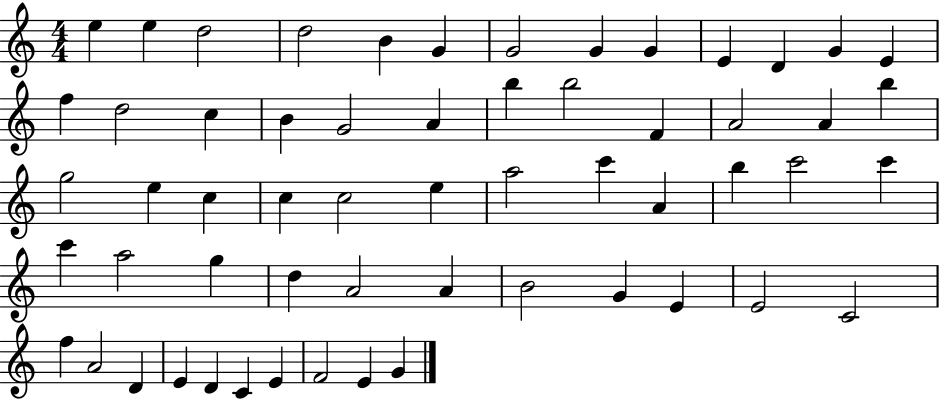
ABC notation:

X:1
T:
M:4/4
L:1/8
K:C
e2 e2 d4 | d4 B2 G2 | G4 G2 G2 | E2 D2 G2 E2 |
f2 d4 c2 | B2 G4 A2 | b2 b4 F2 | A4 A2 b2 |
g4 e2 c2 | c2 c4 e2 | a4 c'2 A2 | b2 c'4 c'2 |
c'2 a4 g2 | d2 A4 A2 | B4 G2 E2 | E4 C4 |
f2 A4 D2 | E2 D2 C2 E2 | F4 E2 G2 |]